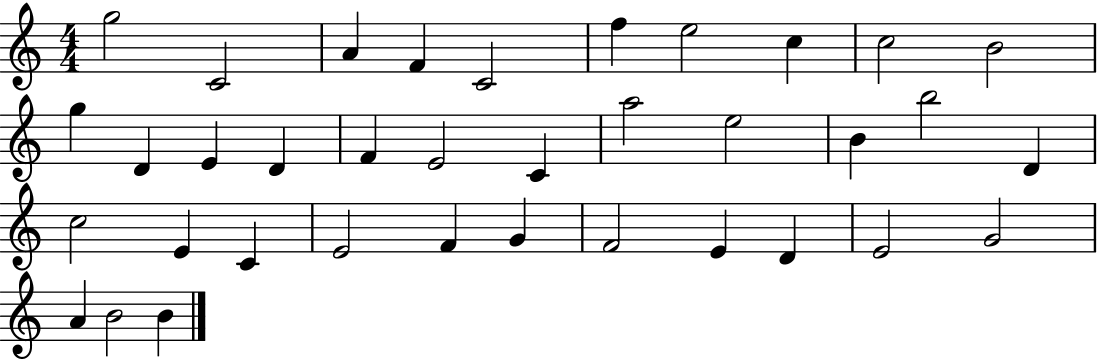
G5/h C4/h A4/q F4/q C4/h F5/q E5/h C5/q C5/h B4/h G5/q D4/q E4/q D4/q F4/q E4/h C4/q A5/h E5/h B4/q B5/h D4/q C5/h E4/q C4/q E4/h F4/q G4/q F4/h E4/q D4/q E4/h G4/h A4/q B4/h B4/q